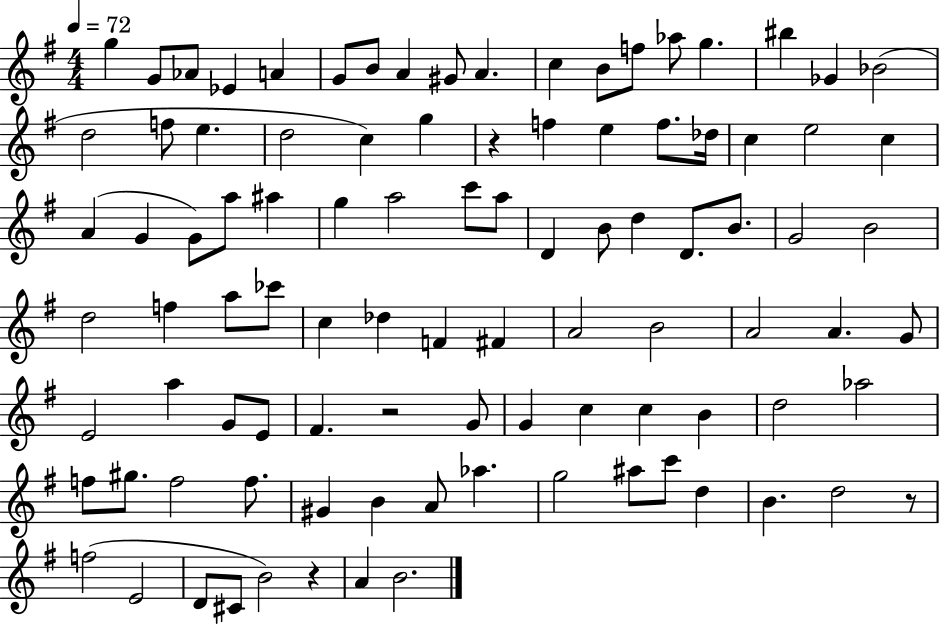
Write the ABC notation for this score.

X:1
T:
M:4/4
L:1/8
Q:1/4=72
K:G
g2 G _A _E2 =A2 | G B A2 ^G A3 | c2 B =f _a g3 | ^b2 _G2 (_B4 |
d4 =f e3 | d4 c2) g2 | z2 =f2 e2 =f3/2 _d/2 | c2 e4 c2 |
(A2 G2 G) a ^a2 | g2 a4 c' a | D2 B d2 D3/2 B3/2 | G4 B4 |
d4 =f2 a _c' | c2 _d2 =F2 ^F2 | A4 B4 | A4 A3 G |
E4 a2 G E | F3 z4 G | G2 c2 c2 B2 | d4 _a4 |
=f ^g3/2 =f4 =f3/2 | ^G2 B2 A _a3 | g4 ^a c' d2 | B3 d4 z |
(=f4 E4 | D ^C B4) z2 | A2 B6 |]